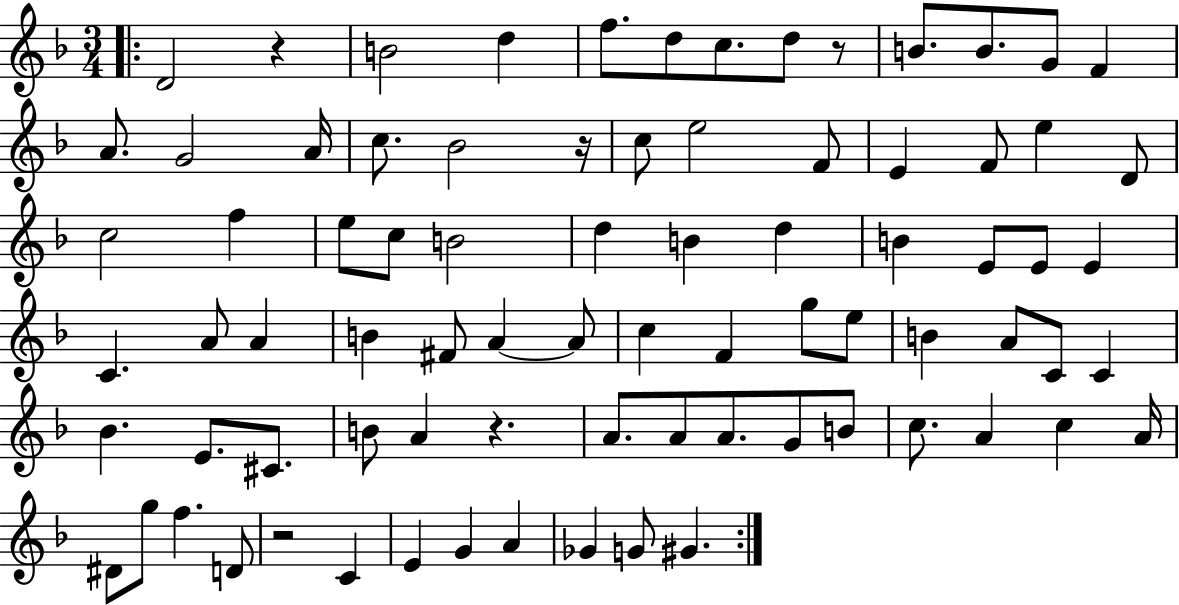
{
  \clef treble
  \numericTimeSignature
  \time 3/4
  \key f \major
  \repeat volta 2 { \bar ".|:" d'2 r4 | b'2 d''4 | f''8. d''8 c''8. d''8 r8 | b'8. b'8. g'8 f'4 | \break a'8. g'2 a'16 | c''8. bes'2 r16 | c''8 e''2 f'8 | e'4 f'8 e''4 d'8 | \break c''2 f''4 | e''8 c''8 b'2 | d''4 b'4 d''4 | b'4 e'8 e'8 e'4 | \break c'4. a'8 a'4 | b'4 fis'8 a'4~ a'8 | c''4 f'4 g''8 e''8 | b'4 a'8 c'8 c'4 | \break bes'4. e'8. cis'8. | b'8 a'4 r4. | a'8. a'8 a'8. g'8 b'8 | c''8. a'4 c''4 a'16 | \break dis'8 g''8 f''4. d'8 | r2 c'4 | e'4 g'4 a'4 | ges'4 g'8 gis'4. | \break }
}